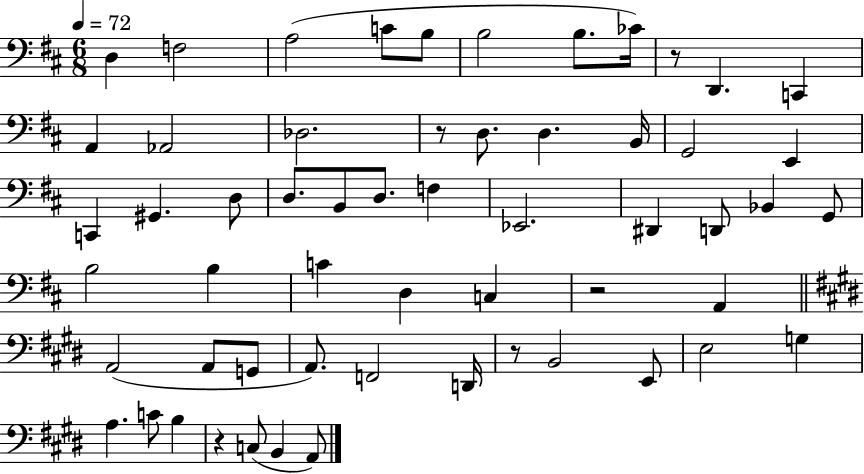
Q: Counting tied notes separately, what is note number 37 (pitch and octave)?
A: A2